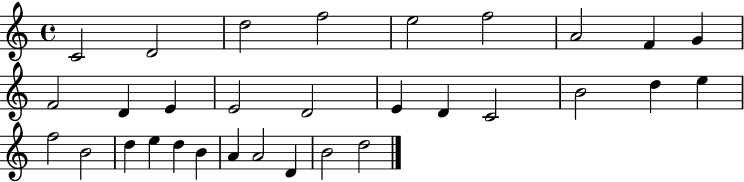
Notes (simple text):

C4/h D4/h D5/h F5/h E5/h F5/h A4/h F4/q G4/q F4/h D4/q E4/q E4/h D4/h E4/q D4/q C4/h B4/h D5/q E5/q F5/h B4/h D5/q E5/q D5/q B4/q A4/q A4/h D4/q B4/h D5/h